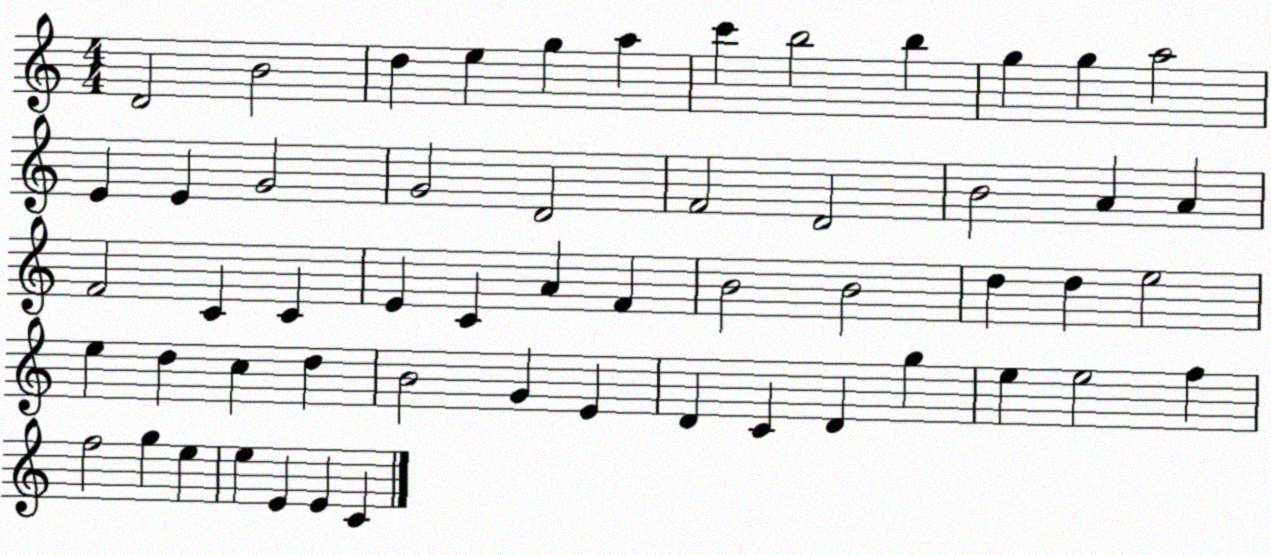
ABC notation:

X:1
T:
M:4/4
L:1/8
K:C
D4 B4 | d2 e2 g2 a2 | c'2 b4 b2 | g2 g2 a4 |
E2 E2 G4 | G4 D4 | F4 D4 | B4 A2 A2 |
F4 C2 C2 | E2 C2 A2 F2 | B4 B4 | d2 d2 e4 |
e2 d2 c2 d2 | B4 G2 E2 | D2 C2 D2 g2 | e2 e4 f2 |
f4 g2 e2 | e2 E2 E2 C2 |]